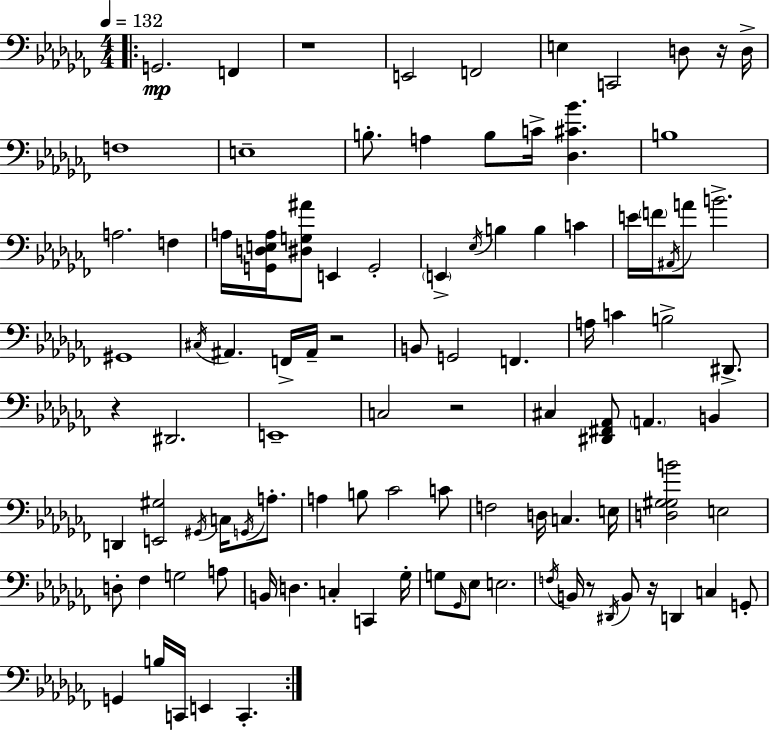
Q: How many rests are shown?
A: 7